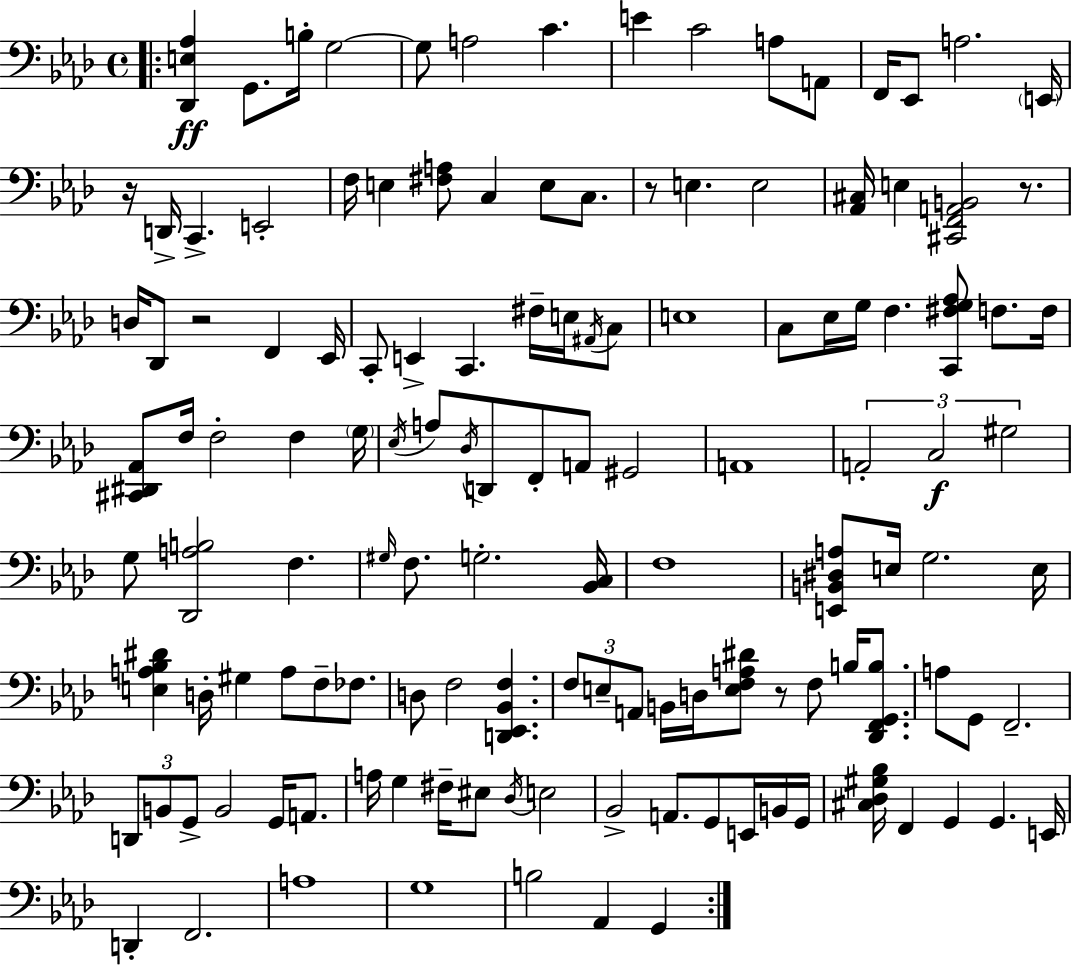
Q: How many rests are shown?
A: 5